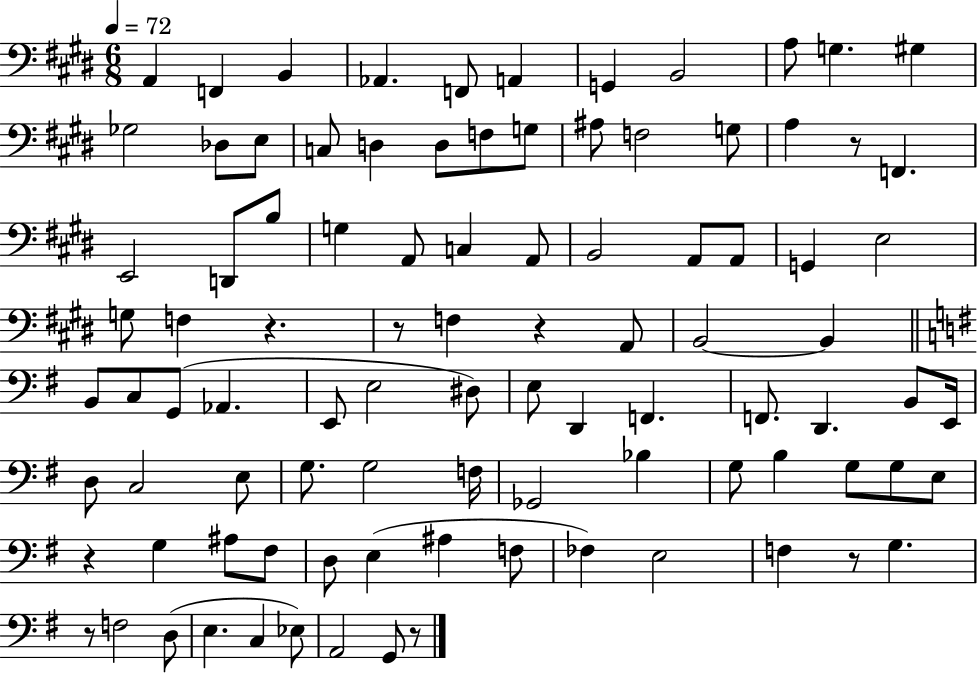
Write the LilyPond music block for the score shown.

{
  \clef bass
  \numericTimeSignature
  \time 6/8
  \key e \major
  \tempo 4 = 72
  a,4 f,4 b,4 | aes,4. f,8 a,4 | g,4 b,2 | a8 g4. gis4 | \break ges2 des8 e8 | c8 d4 d8 f8 g8 | ais8 f2 g8 | a4 r8 f,4. | \break e,2 d,8 b8 | g4 a,8 c4 a,8 | b,2 a,8 a,8 | g,4 e2 | \break g8 f4 r4. | r8 f4 r4 a,8 | b,2~ b,4 | \bar "||" \break \key g \major b,8 c8 g,8( aes,4. | e,8 e2 dis8) | e8 d,4 f,4. | f,8. d,4. b,8 e,16 | \break d8 c2 e8 | g8. g2 f16 | ges,2 bes4 | g8 b4 g8 g8 e8 | \break r4 g4 ais8 fis8 | d8 e4( ais4 f8 | fes4) e2 | f4 r8 g4. | \break r8 f2 d8( | e4. c4 ees8) | a,2 g,8 r8 | \bar "|."
}